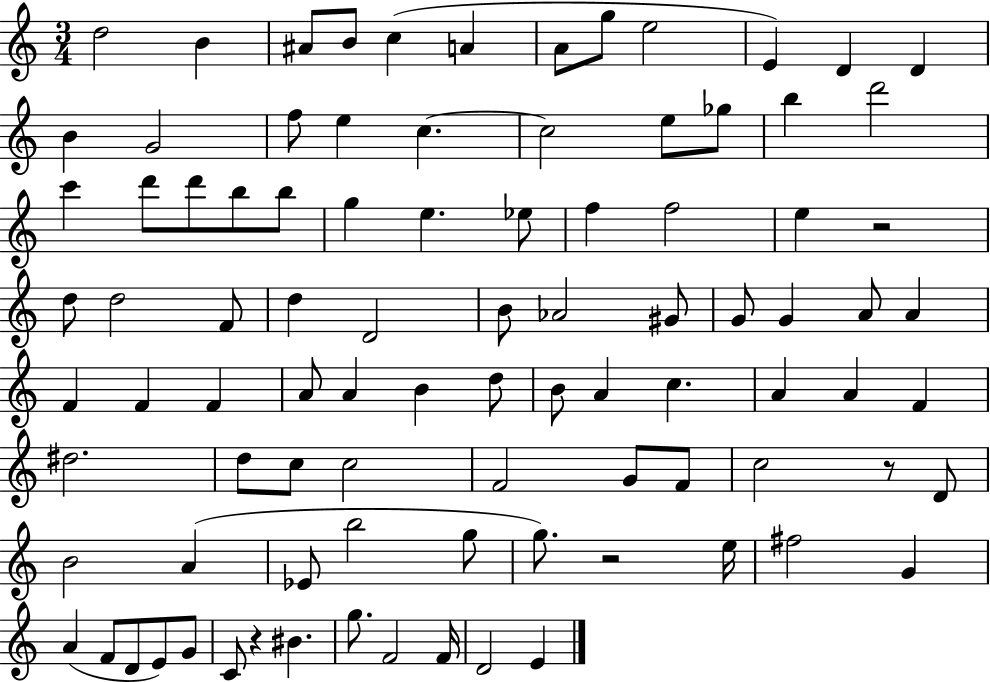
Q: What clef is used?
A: treble